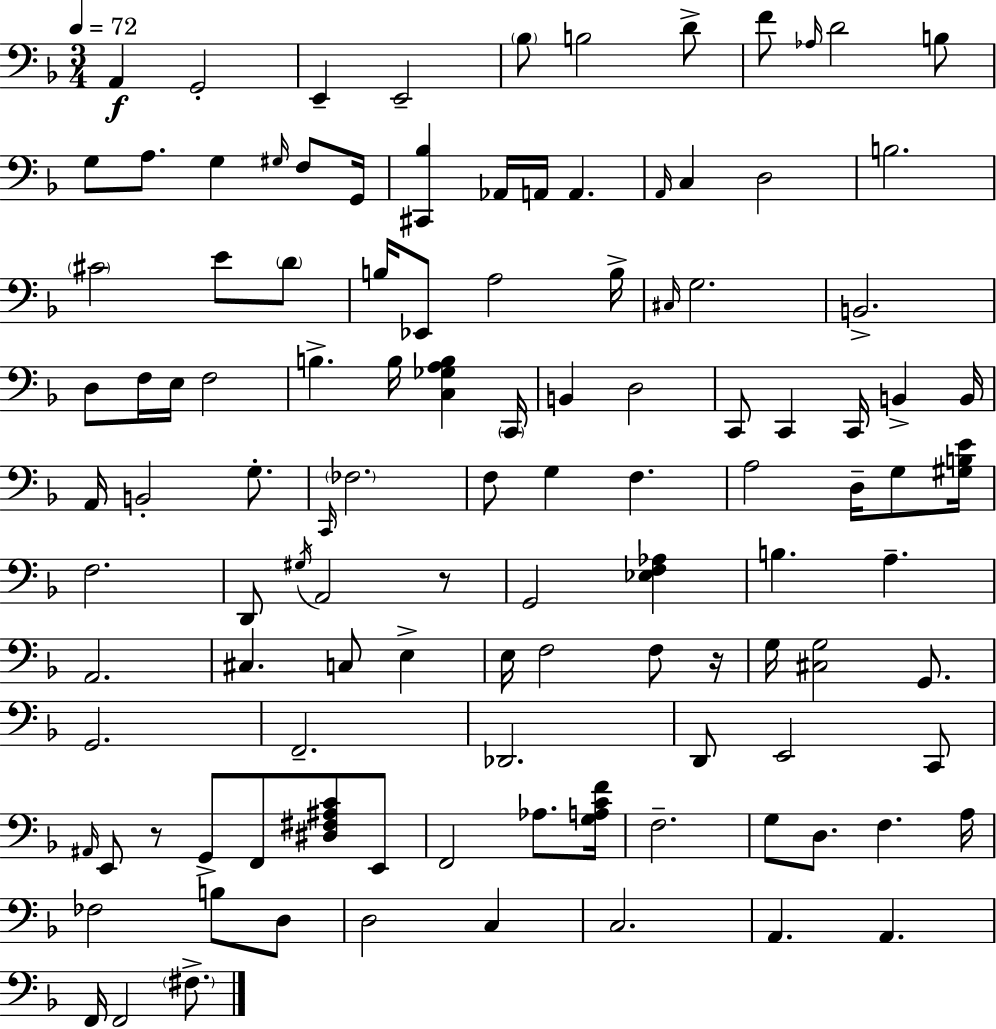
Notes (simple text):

A2/q G2/h E2/q E2/h Bb3/e B3/h D4/e F4/e {Ab3/s} D4/h B3/e G3/e A3/e. G3/q {G#3/s} F3/e G2/s [C#2,Bb3]/q Ab2/s A2/s A2/q. {A2/s} C3/q D3/h B3/h. C#4/h E4/e D4/e B3/s Eb2/e A3/h B3/s {C#3/s} G3/h. B2/h. D3/e F3/s E3/s F3/h B3/q. B3/s [C3,Gb3,A3,B3]/q C2/s B2/q D3/h C2/e C2/q C2/s B2/q B2/s A2/s B2/h G3/e. {C2/s} Fb3/h. F3/e G3/q F3/q. A3/h D3/s G3/e [G#3,B3,E4]/s F3/h. D2/e {G#3/s} A2/h R/e G2/h [Eb3,F3,Ab3]/q B3/q. A3/q. A2/h. C#3/q. C3/e E3/q E3/s F3/h F3/e R/s G3/s [C#3,G3]/h G2/e. G2/h. F2/h. Db2/h. D2/e E2/h C2/e {A#2/s} E2/e R/e G2/e F2/e [D#3,F#3,A#3,C4]/e E2/e F2/h Ab3/e. [G3,A3,C4,F4]/s F3/h. G3/e D3/e. F3/q. A3/s Fb3/h B3/e D3/e D3/h C3/q C3/h. A2/q. A2/q. F2/s F2/h F#3/e.